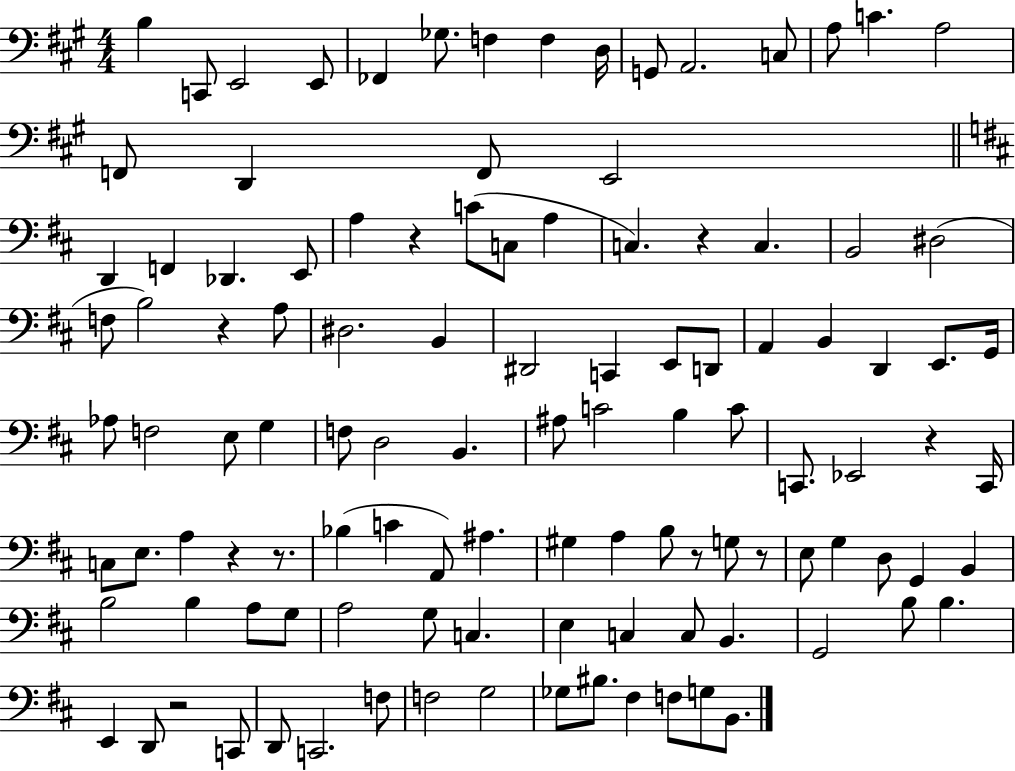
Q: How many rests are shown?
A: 9